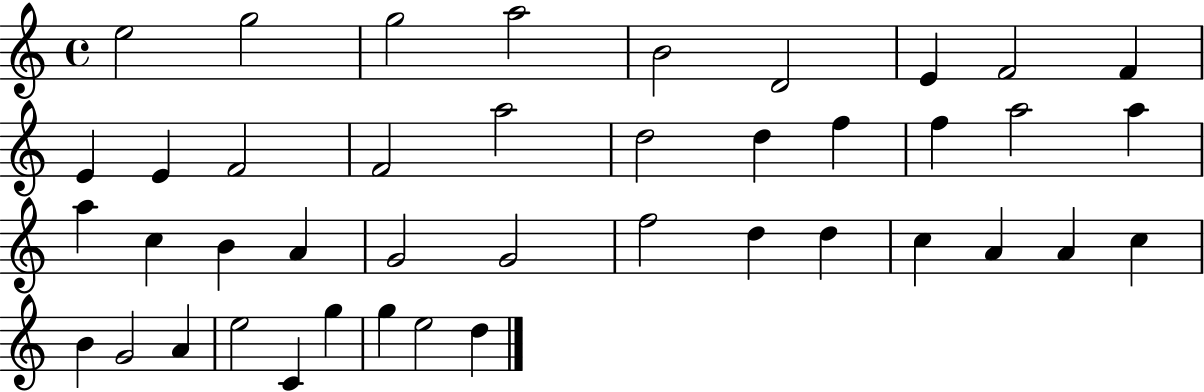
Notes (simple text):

E5/h G5/h G5/h A5/h B4/h D4/h E4/q F4/h F4/q E4/q E4/q F4/h F4/h A5/h D5/h D5/q F5/q F5/q A5/h A5/q A5/q C5/q B4/q A4/q G4/h G4/h F5/h D5/q D5/q C5/q A4/q A4/q C5/q B4/q G4/h A4/q E5/h C4/q G5/q G5/q E5/h D5/q